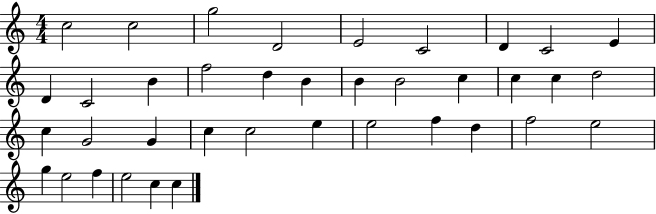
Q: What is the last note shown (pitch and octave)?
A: C5